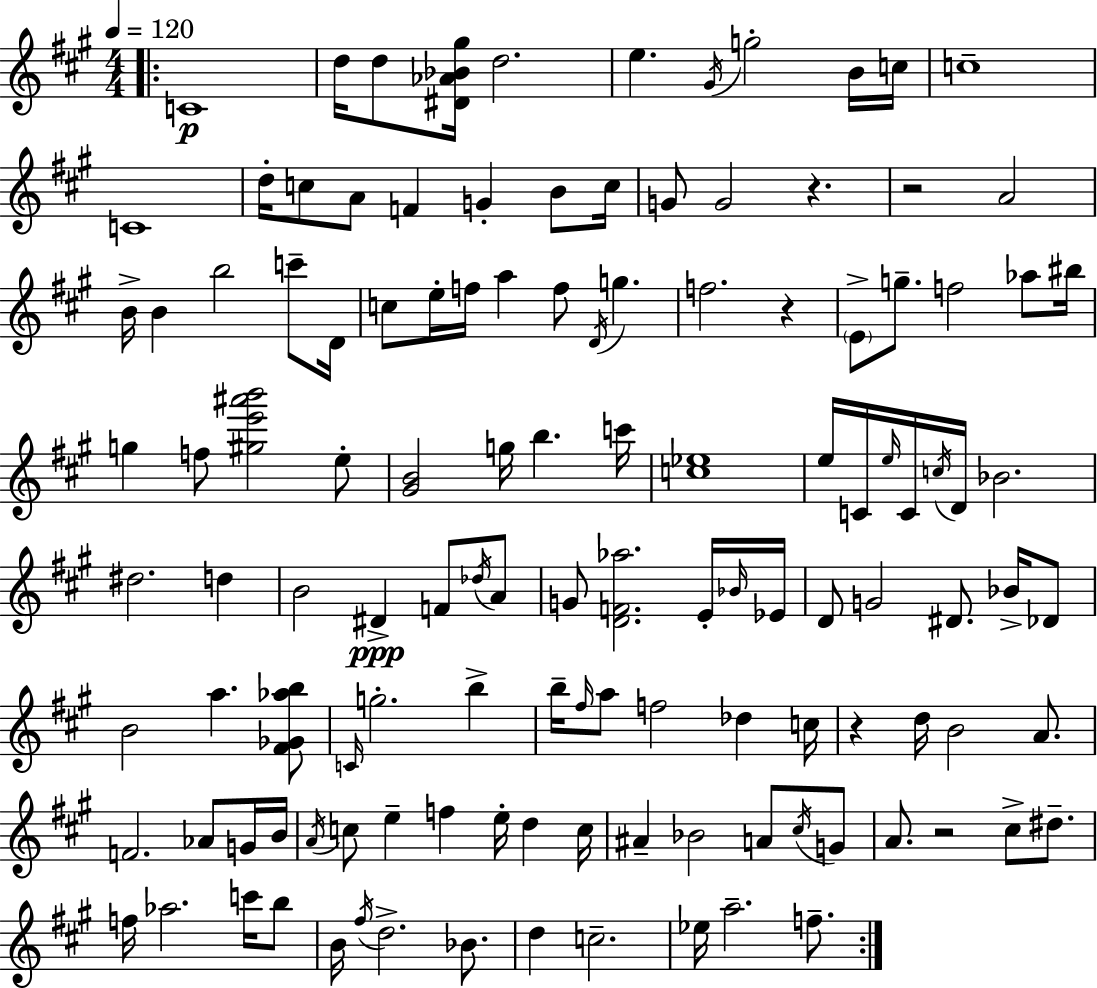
{
  \clef treble
  \numericTimeSignature
  \time 4/4
  \key a \major
  \tempo 4 = 120
  \repeat volta 2 { \bar ".|:" c'1\p | d''16 d''8 <dis' aes' bes' gis''>16 d''2. | e''4. \acciaccatura { gis'16 } g''2-. b'16 c''16 | c''1-- | \break c'1 | d''16-. c''8 a'8 f'4 g'4-. b'8 c''16 | g'8 g'2 r4. | r2 a'2 | \break b'16-> b'4 b''2 c'''8-- d'16 | c''8 e''16-. f''16 a''4 f''8 \acciaccatura { d'16 } g''4. | f''2. r4 | \parenthesize e'8-> g''8.-- f''2 aes''8 bis''16 | \break g''4 f''8 <gis'' e''' ais''' b'''>2 e''8-. | <gis' b'>2 g''16 b''4. c'''16 | <c'' ees''>1 | e''16 c'16 \grace { e''16 } c'16 \acciaccatura { c''16 } d'16 bes'2. | \break dis''2. d''4 | b'2 dis'4->\ppp f'8 \acciaccatura { des''16 } a'8 | g'8 <d' f' aes''>2. e'16-. \grace { bes'16 } ees'16 | d'8 g'2 dis'8. bes'16-> des'8 | \break b'2 a''4. <fis' ges' aes'' b''>8 | \grace { c'16 } g''2.-. b''4-> | b''16-- \grace { fis''16 } a''8 f''2 des''4 c''16 | r4 d''16 b'2 a'8. | \break f'2. aes'8 g'16 b'16 | \acciaccatura { a'16 } c''8 e''4-- f''4 e''16-. d''4 c''16 | ais'4-- bes'2 a'8 \acciaccatura { cis''16 } g'8 | a'8. r2 cis''8-> dis''8.-- | \break f''16 aes''2. c'''16 b''8 | b'16 \acciaccatura { fis''16 } d''2.-> bes'8. | d''4 c''2.-- | ees''16 a''2.-- f''8.-- | \break }
}